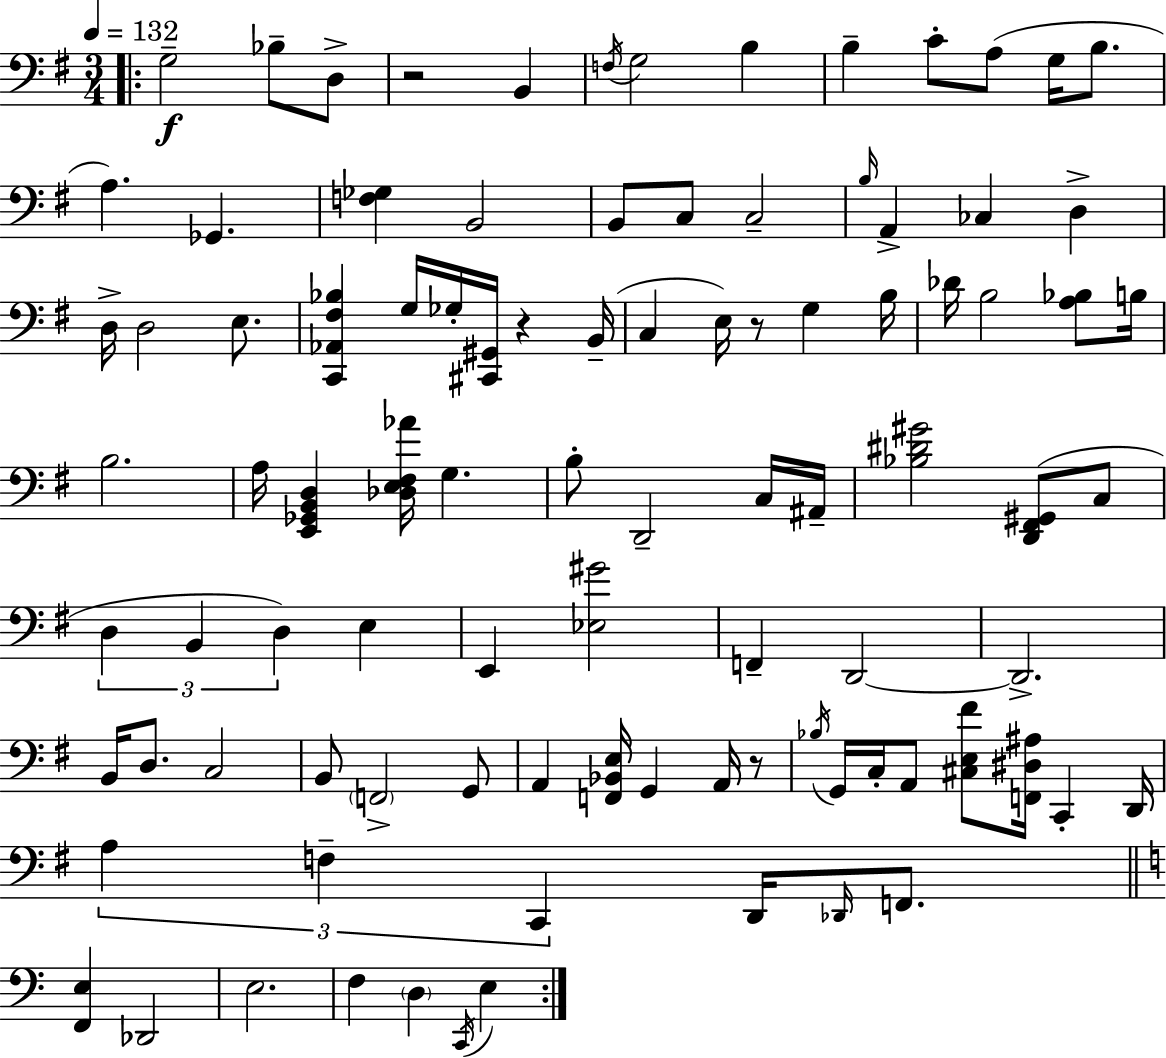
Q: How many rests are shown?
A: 4